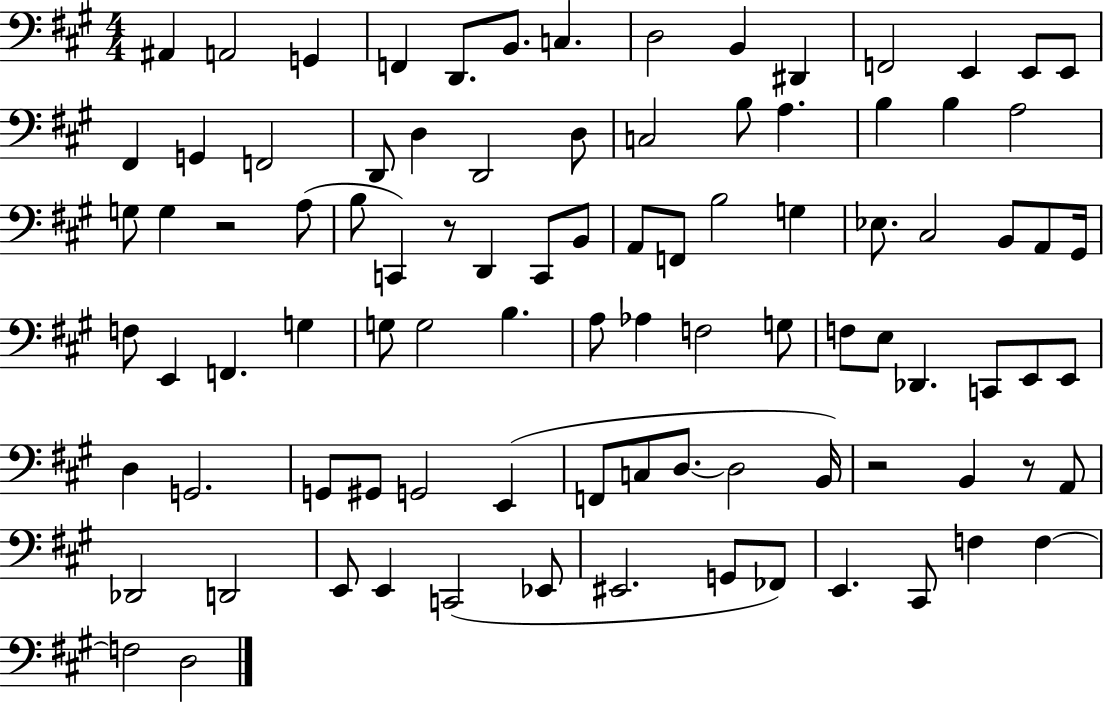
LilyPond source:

{
  \clef bass
  \numericTimeSignature
  \time 4/4
  \key a \major
  ais,4 a,2 g,4 | f,4 d,8. b,8. c4. | d2 b,4 dis,4 | f,2 e,4 e,8 e,8 | \break fis,4 g,4 f,2 | d,8 d4 d,2 d8 | c2 b8 a4. | b4 b4 a2 | \break g8 g4 r2 a8( | b8 c,4) r8 d,4 c,8 b,8 | a,8 f,8 b2 g4 | ees8. cis2 b,8 a,8 gis,16 | \break f8 e,4 f,4. g4 | g8 g2 b4. | a8 aes4 f2 g8 | f8 e8 des,4. c,8 e,8 e,8 | \break d4 g,2. | g,8 gis,8 g,2 e,4( | f,8 c8 d8.~ d2 b,16) | r2 b,4 r8 a,8 | \break des,2 d,2 | e,8 e,4 c,2( ees,8 | eis,2. g,8 fes,8) | e,4. cis,8 f4 f4~ | \break f2 d2 | \bar "|."
}